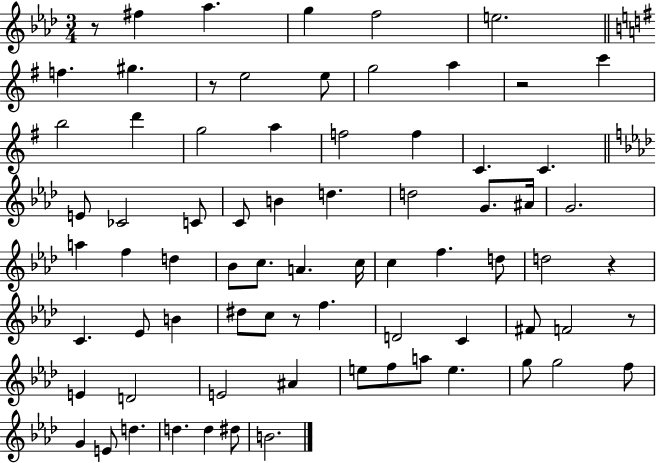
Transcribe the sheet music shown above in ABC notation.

X:1
T:
M:3/4
L:1/8
K:Ab
z ^f2 a3 | g2 f4 | =e6 ||
K:Em
=f3 ^g3 | z e4 e | g4 a2 | z4 c'2 |
b4 d'2 | g4 a2 | =f4 =f2 | C3 C3 ||
K:Ab
=E _C4 =C | C =B2 =d3 | =d4 G3/2 ^A/2 | G6 |
=a2 f2 =d2 | B c3/2 =A3 c/2 | c2 f3 =d | =d4 z2 |
C3 E =B2 | ^d c z f3 | =D4 C2 | ^F =F4 z |
=E2 =D4 | =E4 ^A2 | =e f =a =e3 | g g4 f |
G2 =E =d3 | =d3 =d2 ^d | =B6 |]